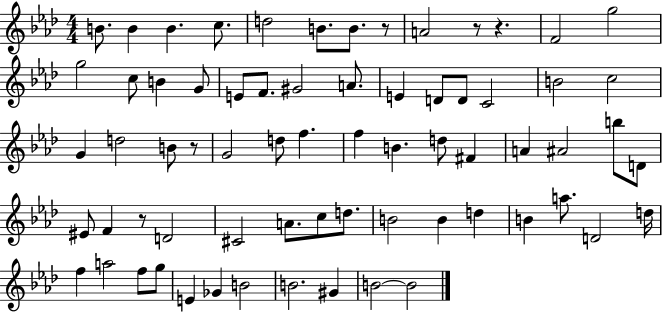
{
  \clef treble
  \numericTimeSignature
  \time 4/4
  \key aes \major
  b'8. b'4 b'4. c''8. | d''2 b'8. b'8. r8 | a'2 r8 r4. | f'2 g''2 | \break g''2 c''8 b'4 g'8 | e'8 f'8. gis'2 a'8. | e'4 d'8 d'8 c'2 | b'2 c''2 | \break g'4 d''2 b'8 r8 | g'2 d''8 f''4. | f''4 b'4. d''8 fis'4 | a'4 ais'2 b''8 d'8 | \break eis'8 f'4 r8 d'2 | cis'2 a'8. c''8 d''8. | b'2 b'4 d''4 | b'4 a''8. d'2 d''16 | \break f''4 a''2 f''8 g''8 | e'4 ges'4 b'2 | b'2. gis'4 | b'2~ b'2 | \break \bar "|."
}